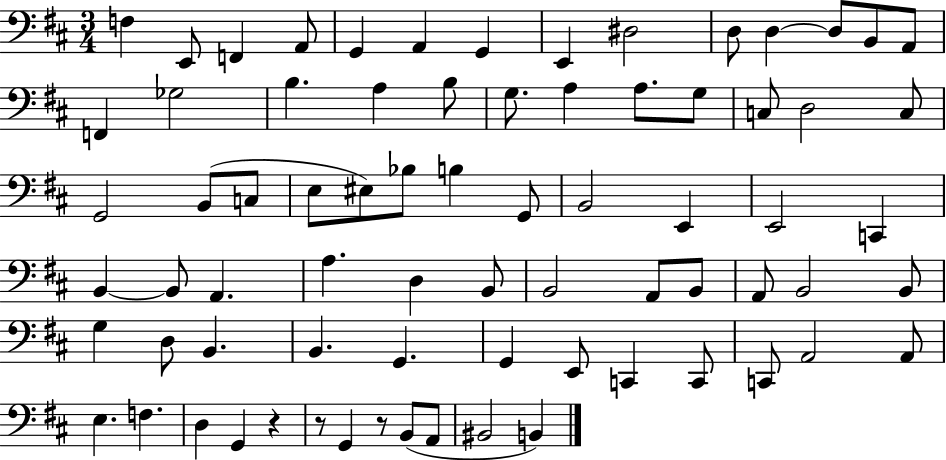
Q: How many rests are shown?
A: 3